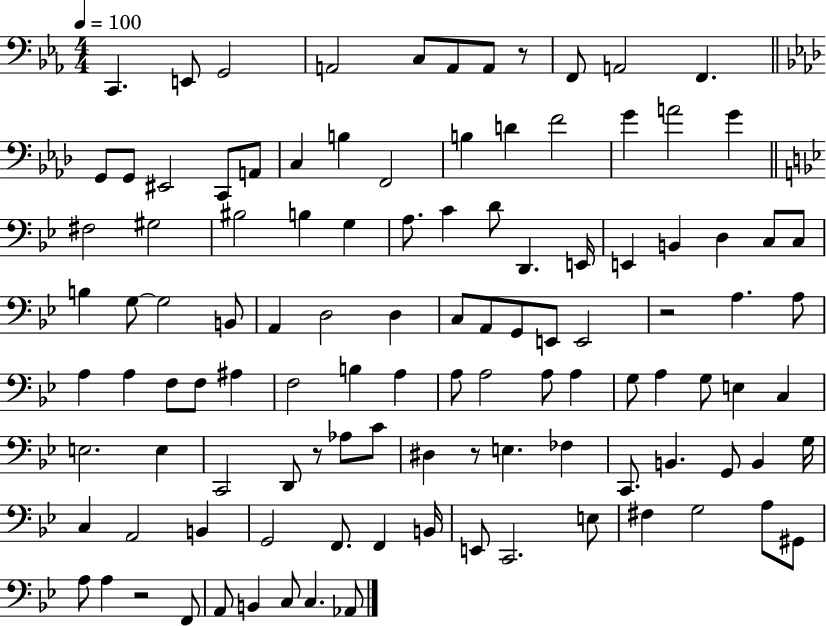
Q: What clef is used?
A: bass